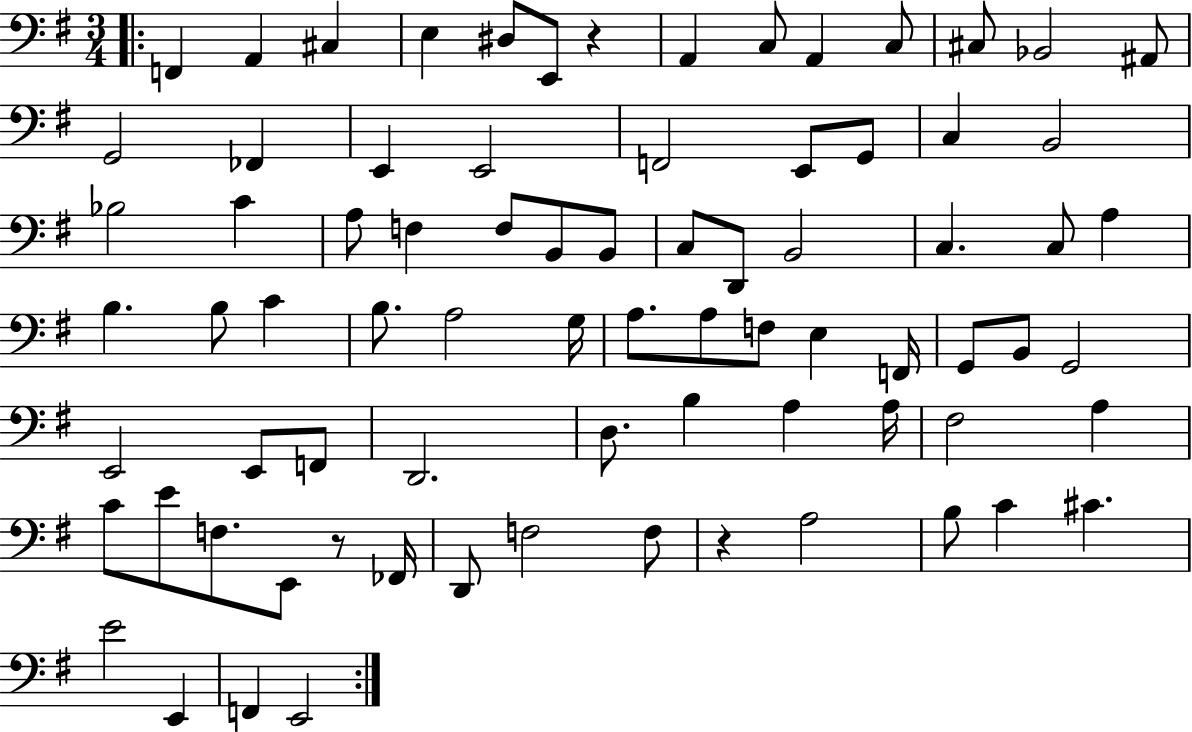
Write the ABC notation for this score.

X:1
T:
M:3/4
L:1/8
K:G clef=bass
|: =F,,2 A,,2 ^C,2 | E,2 ^D, E,, z2 | A,,2 C, A,,2 C, | ^C, _B,,4 ^A,, |
G,,4 _F,,2 | E,,2 E,,4 | =F,,4 E,, G,, | C,2 B,,4 |
_B,4 C2 | A, =F,2 =F, B,, B,, | C, D,, B,,4 | C,3 C, A,2 |
B,3 B, C2 | B,3/2 A,4 G,/2 | A,3/2 A, =F, E,2 =F,,/2 | G,, B,, G,,4 |
E,,4 E,, =F,, | D,,6 | D,3/2 B,2 A,2 A,/2 | F,4 A,2 |
C E =F,3/2 E,, z _F,,/2 | D,, =F,4 =F, | z2 A,4 | B, C2 ^C3 |
E4 E,,2 | =F,,2 E,,4 :|